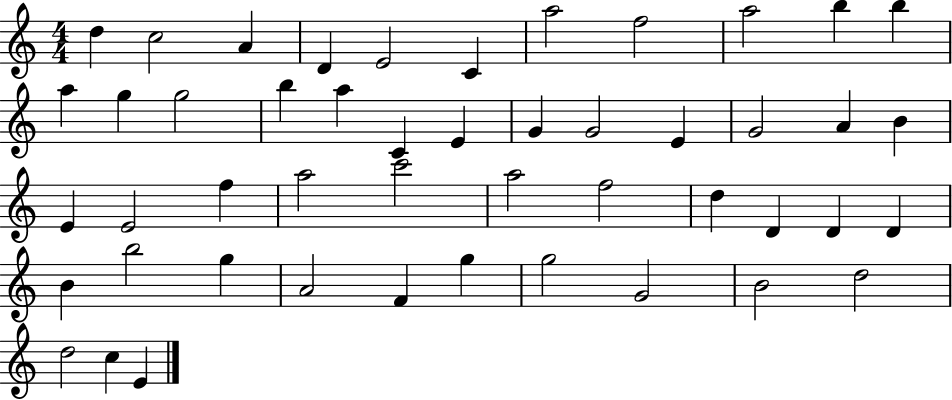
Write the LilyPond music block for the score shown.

{
  \clef treble
  \numericTimeSignature
  \time 4/4
  \key c \major
  d''4 c''2 a'4 | d'4 e'2 c'4 | a''2 f''2 | a''2 b''4 b''4 | \break a''4 g''4 g''2 | b''4 a''4 c'4 e'4 | g'4 g'2 e'4 | g'2 a'4 b'4 | \break e'4 e'2 f''4 | a''2 c'''2 | a''2 f''2 | d''4 d'4 d'4 d'4 | \break b'4 b''2 g''4 | a'2 f'4 g''4 | g''2 g'2 | b'2 d''2 | \break d''2 c''4 e'4 | \bar "|."
}